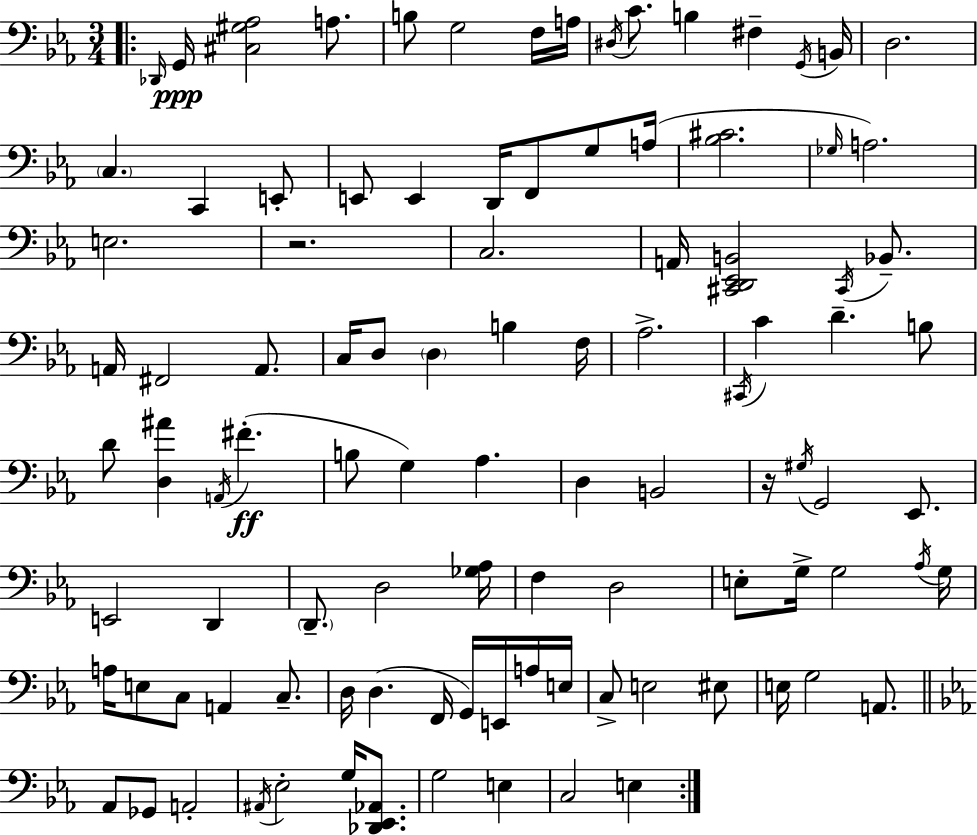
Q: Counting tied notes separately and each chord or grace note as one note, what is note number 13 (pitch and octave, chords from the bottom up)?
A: G2